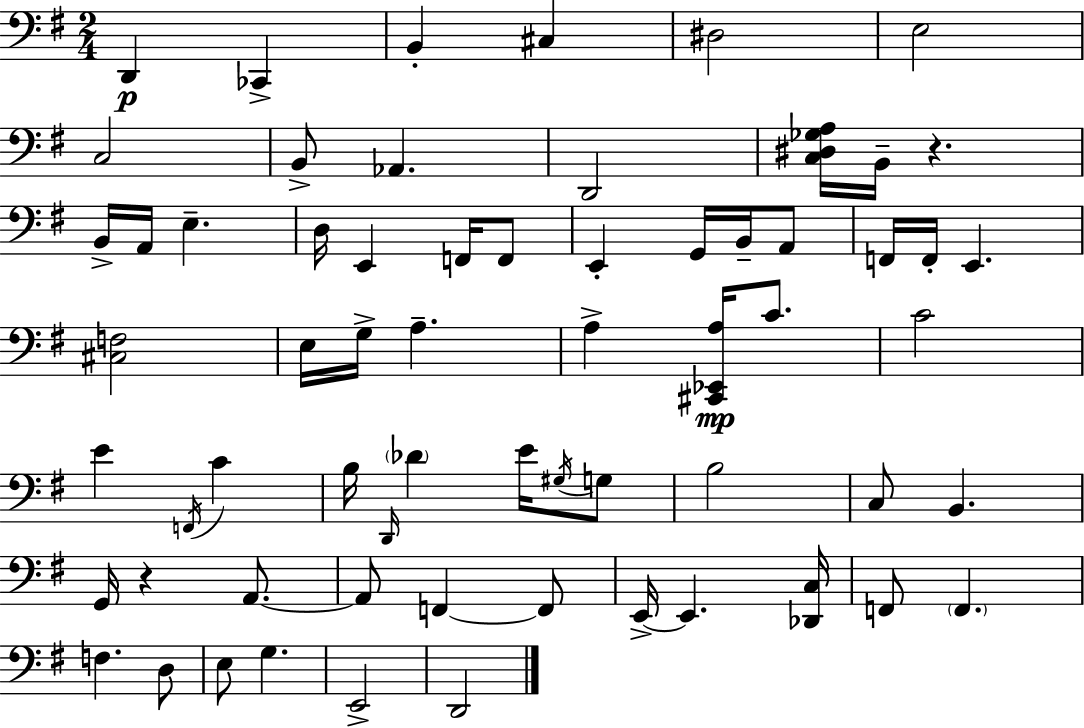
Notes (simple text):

D2/q Cb2/q B2/q C#3/q D#3/h E3/h C3/h B2/e Ab2/q. D2/h [C3,D#3,Gb3,A3]/s B2/s R/q. B2/s A2/s E3/q. D3/s E2/q F2/s F2/e E2/q G2/s B2/s A2/e F2/s F2/s E2/q. [C#3,F3]/h E3/s G3/s A3/q. A3/q [C#2,Eb2,A3]/s C4/e. C4/h E4/q {F2/s} C4/q B3/s {D2/s} Db4/q E4/s {G#3/s} G3/e B3/h C3/e B2/q. G2/s R/q A2/e. A2/e F2/q F2/e E2/s E2/q. [Db2,C3]/s F2/e F2/q. F3/q. D3/e E3/e G3/q. E2/h D2/h